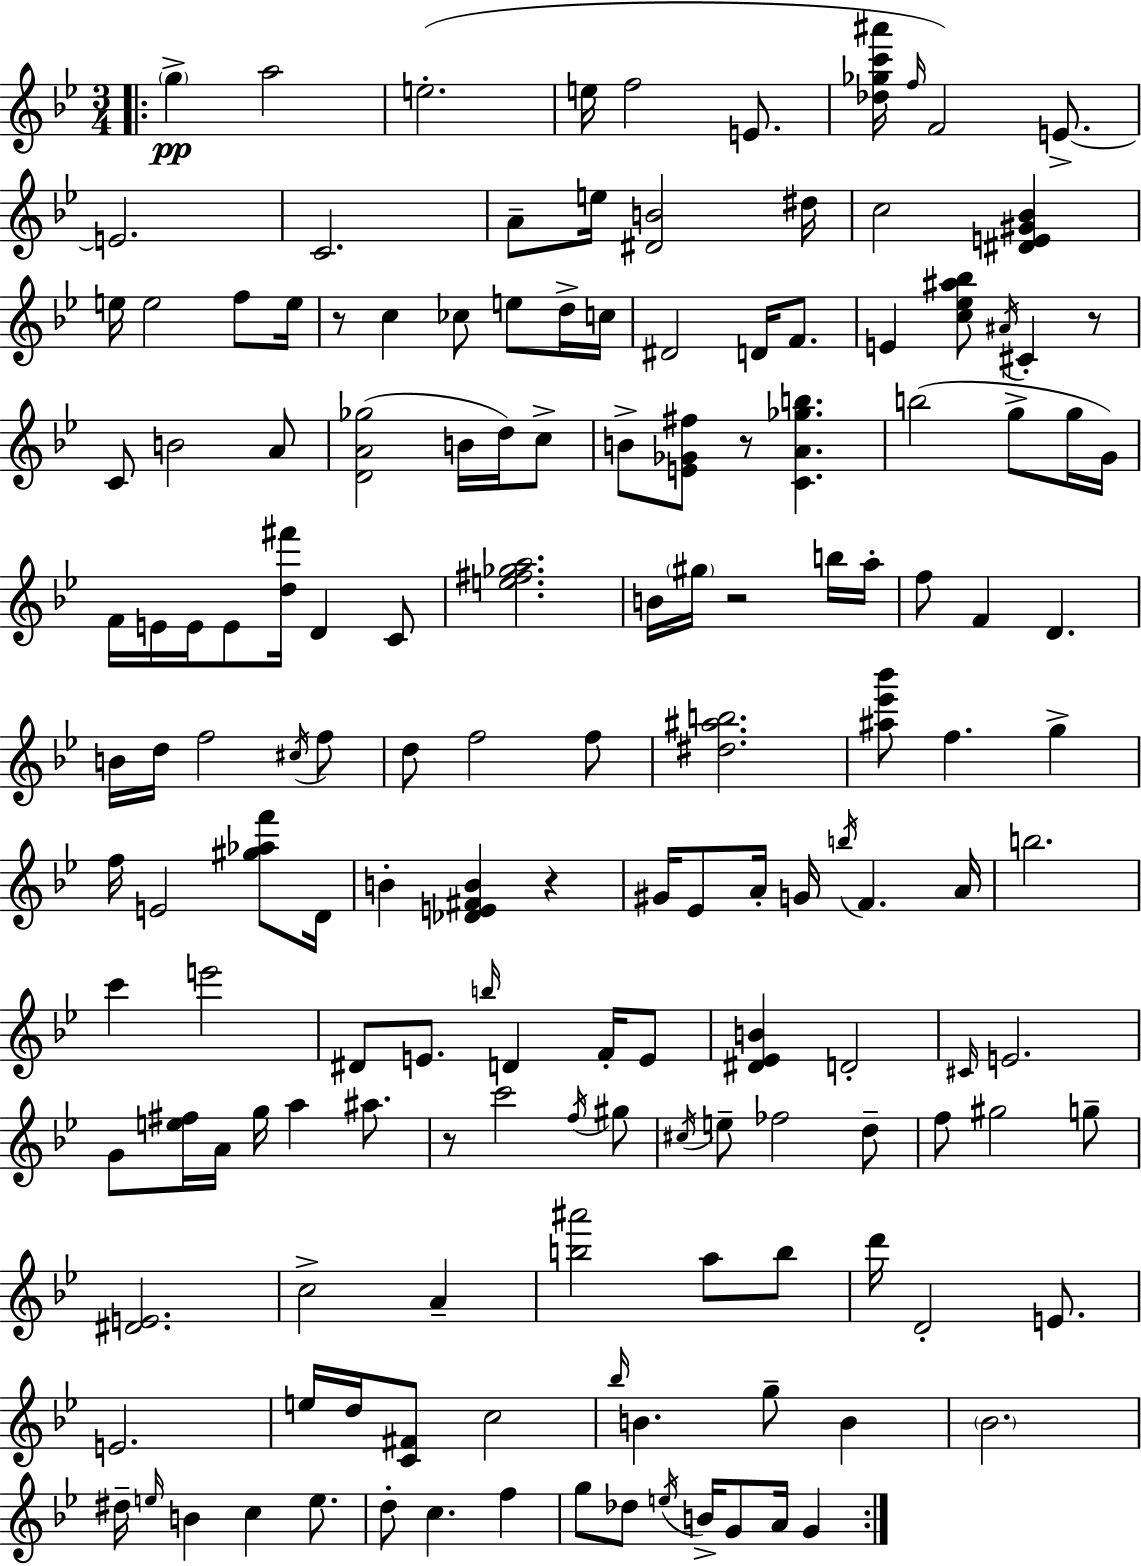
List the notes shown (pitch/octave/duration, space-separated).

G5/q A5/h E5/h. E5/s F5/h E4/e. [Db5,Gb5,C6,A#6]/s {F5/s} F4/h E4/e. E4/h. C4/h. A4/e E5/s [D#4,B4]/h D#5/s C5/h [D#4,E4,G#4,Bb4]/q E5/s E5/h F5/e E5/s R/e C5/q Cb5/e E5/e D5/s C5/s D#4/h D4/s F4/e. E4/q [C5,Eb5,A#5,Bb5]/e {A#4/s} C#4/q R/e C4/e B4/h A4/e [D4,A4,Gb5]/h B4/s D5/s C5/e B4/e [E4,Gb4,F#5]/e R/e [C4,A4,Gb5,B5]/q. B5/h G5/e G5/s G4/s F4/s E4/s E4/s E4/e [D5,F#6]/s D4/q C4/e [E5,F#5,Gb5,A5]/h. B4/s G#5/s R/h B5/s A5/s F5/e F4/q D4/q. B4/s D5/s F5/h {C#5/s} F5/e D5/e F5/h F5/e [D#5,A#5,B5]/h. [A#5,Eb6,Bb6]/e F5/q. G5/q F5/s E4/h [G#5,Ab5,F6]/e D4/s B4/q [Db4,E4,F#4,B4]/q R/q G#4/s Eb4/e A4/s G4/s {B5/s} F4/q. A4/s B5/h. C6/q E6/h D#4/e E4/e. {B5/s} D4/q F4/s E4/e [D#4,Eb4,B4]/q D4/h {C#4/s} E4/h. G4/e [E5,F#5]/s A4/s G5/s A5/q A#5/e. R/e C6/h {F5/s} G#5/e {C#5/s} E5/e Fb5/h D5/e F5/e G#5/h G5/e [D#4,E4]/h. C5/h A4/q [B5,A#6]/h A5/e B5/e D6/s D4/h E4/e. E4/h. E5/s D5/s [C4,F#4]/e C5/h {Bb5/s} B4/q. G5/e B4/q Bb4/h. D#5/s {E5/s} B4/q C5/q E5/e. D5/e C5/q. F5/q G5/e Db5/e {E5/s} B4/s G4/e A4/s G4/q